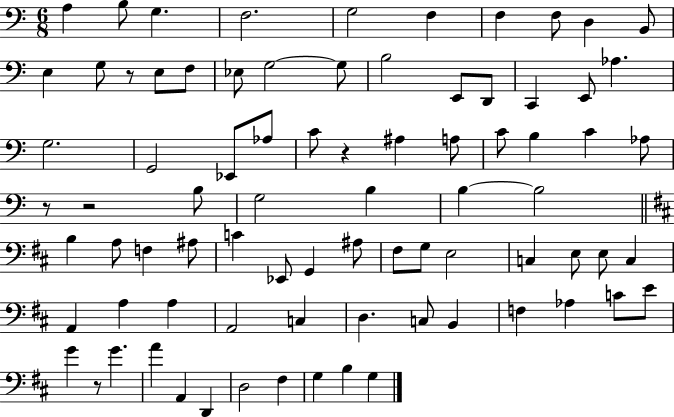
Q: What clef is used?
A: bass